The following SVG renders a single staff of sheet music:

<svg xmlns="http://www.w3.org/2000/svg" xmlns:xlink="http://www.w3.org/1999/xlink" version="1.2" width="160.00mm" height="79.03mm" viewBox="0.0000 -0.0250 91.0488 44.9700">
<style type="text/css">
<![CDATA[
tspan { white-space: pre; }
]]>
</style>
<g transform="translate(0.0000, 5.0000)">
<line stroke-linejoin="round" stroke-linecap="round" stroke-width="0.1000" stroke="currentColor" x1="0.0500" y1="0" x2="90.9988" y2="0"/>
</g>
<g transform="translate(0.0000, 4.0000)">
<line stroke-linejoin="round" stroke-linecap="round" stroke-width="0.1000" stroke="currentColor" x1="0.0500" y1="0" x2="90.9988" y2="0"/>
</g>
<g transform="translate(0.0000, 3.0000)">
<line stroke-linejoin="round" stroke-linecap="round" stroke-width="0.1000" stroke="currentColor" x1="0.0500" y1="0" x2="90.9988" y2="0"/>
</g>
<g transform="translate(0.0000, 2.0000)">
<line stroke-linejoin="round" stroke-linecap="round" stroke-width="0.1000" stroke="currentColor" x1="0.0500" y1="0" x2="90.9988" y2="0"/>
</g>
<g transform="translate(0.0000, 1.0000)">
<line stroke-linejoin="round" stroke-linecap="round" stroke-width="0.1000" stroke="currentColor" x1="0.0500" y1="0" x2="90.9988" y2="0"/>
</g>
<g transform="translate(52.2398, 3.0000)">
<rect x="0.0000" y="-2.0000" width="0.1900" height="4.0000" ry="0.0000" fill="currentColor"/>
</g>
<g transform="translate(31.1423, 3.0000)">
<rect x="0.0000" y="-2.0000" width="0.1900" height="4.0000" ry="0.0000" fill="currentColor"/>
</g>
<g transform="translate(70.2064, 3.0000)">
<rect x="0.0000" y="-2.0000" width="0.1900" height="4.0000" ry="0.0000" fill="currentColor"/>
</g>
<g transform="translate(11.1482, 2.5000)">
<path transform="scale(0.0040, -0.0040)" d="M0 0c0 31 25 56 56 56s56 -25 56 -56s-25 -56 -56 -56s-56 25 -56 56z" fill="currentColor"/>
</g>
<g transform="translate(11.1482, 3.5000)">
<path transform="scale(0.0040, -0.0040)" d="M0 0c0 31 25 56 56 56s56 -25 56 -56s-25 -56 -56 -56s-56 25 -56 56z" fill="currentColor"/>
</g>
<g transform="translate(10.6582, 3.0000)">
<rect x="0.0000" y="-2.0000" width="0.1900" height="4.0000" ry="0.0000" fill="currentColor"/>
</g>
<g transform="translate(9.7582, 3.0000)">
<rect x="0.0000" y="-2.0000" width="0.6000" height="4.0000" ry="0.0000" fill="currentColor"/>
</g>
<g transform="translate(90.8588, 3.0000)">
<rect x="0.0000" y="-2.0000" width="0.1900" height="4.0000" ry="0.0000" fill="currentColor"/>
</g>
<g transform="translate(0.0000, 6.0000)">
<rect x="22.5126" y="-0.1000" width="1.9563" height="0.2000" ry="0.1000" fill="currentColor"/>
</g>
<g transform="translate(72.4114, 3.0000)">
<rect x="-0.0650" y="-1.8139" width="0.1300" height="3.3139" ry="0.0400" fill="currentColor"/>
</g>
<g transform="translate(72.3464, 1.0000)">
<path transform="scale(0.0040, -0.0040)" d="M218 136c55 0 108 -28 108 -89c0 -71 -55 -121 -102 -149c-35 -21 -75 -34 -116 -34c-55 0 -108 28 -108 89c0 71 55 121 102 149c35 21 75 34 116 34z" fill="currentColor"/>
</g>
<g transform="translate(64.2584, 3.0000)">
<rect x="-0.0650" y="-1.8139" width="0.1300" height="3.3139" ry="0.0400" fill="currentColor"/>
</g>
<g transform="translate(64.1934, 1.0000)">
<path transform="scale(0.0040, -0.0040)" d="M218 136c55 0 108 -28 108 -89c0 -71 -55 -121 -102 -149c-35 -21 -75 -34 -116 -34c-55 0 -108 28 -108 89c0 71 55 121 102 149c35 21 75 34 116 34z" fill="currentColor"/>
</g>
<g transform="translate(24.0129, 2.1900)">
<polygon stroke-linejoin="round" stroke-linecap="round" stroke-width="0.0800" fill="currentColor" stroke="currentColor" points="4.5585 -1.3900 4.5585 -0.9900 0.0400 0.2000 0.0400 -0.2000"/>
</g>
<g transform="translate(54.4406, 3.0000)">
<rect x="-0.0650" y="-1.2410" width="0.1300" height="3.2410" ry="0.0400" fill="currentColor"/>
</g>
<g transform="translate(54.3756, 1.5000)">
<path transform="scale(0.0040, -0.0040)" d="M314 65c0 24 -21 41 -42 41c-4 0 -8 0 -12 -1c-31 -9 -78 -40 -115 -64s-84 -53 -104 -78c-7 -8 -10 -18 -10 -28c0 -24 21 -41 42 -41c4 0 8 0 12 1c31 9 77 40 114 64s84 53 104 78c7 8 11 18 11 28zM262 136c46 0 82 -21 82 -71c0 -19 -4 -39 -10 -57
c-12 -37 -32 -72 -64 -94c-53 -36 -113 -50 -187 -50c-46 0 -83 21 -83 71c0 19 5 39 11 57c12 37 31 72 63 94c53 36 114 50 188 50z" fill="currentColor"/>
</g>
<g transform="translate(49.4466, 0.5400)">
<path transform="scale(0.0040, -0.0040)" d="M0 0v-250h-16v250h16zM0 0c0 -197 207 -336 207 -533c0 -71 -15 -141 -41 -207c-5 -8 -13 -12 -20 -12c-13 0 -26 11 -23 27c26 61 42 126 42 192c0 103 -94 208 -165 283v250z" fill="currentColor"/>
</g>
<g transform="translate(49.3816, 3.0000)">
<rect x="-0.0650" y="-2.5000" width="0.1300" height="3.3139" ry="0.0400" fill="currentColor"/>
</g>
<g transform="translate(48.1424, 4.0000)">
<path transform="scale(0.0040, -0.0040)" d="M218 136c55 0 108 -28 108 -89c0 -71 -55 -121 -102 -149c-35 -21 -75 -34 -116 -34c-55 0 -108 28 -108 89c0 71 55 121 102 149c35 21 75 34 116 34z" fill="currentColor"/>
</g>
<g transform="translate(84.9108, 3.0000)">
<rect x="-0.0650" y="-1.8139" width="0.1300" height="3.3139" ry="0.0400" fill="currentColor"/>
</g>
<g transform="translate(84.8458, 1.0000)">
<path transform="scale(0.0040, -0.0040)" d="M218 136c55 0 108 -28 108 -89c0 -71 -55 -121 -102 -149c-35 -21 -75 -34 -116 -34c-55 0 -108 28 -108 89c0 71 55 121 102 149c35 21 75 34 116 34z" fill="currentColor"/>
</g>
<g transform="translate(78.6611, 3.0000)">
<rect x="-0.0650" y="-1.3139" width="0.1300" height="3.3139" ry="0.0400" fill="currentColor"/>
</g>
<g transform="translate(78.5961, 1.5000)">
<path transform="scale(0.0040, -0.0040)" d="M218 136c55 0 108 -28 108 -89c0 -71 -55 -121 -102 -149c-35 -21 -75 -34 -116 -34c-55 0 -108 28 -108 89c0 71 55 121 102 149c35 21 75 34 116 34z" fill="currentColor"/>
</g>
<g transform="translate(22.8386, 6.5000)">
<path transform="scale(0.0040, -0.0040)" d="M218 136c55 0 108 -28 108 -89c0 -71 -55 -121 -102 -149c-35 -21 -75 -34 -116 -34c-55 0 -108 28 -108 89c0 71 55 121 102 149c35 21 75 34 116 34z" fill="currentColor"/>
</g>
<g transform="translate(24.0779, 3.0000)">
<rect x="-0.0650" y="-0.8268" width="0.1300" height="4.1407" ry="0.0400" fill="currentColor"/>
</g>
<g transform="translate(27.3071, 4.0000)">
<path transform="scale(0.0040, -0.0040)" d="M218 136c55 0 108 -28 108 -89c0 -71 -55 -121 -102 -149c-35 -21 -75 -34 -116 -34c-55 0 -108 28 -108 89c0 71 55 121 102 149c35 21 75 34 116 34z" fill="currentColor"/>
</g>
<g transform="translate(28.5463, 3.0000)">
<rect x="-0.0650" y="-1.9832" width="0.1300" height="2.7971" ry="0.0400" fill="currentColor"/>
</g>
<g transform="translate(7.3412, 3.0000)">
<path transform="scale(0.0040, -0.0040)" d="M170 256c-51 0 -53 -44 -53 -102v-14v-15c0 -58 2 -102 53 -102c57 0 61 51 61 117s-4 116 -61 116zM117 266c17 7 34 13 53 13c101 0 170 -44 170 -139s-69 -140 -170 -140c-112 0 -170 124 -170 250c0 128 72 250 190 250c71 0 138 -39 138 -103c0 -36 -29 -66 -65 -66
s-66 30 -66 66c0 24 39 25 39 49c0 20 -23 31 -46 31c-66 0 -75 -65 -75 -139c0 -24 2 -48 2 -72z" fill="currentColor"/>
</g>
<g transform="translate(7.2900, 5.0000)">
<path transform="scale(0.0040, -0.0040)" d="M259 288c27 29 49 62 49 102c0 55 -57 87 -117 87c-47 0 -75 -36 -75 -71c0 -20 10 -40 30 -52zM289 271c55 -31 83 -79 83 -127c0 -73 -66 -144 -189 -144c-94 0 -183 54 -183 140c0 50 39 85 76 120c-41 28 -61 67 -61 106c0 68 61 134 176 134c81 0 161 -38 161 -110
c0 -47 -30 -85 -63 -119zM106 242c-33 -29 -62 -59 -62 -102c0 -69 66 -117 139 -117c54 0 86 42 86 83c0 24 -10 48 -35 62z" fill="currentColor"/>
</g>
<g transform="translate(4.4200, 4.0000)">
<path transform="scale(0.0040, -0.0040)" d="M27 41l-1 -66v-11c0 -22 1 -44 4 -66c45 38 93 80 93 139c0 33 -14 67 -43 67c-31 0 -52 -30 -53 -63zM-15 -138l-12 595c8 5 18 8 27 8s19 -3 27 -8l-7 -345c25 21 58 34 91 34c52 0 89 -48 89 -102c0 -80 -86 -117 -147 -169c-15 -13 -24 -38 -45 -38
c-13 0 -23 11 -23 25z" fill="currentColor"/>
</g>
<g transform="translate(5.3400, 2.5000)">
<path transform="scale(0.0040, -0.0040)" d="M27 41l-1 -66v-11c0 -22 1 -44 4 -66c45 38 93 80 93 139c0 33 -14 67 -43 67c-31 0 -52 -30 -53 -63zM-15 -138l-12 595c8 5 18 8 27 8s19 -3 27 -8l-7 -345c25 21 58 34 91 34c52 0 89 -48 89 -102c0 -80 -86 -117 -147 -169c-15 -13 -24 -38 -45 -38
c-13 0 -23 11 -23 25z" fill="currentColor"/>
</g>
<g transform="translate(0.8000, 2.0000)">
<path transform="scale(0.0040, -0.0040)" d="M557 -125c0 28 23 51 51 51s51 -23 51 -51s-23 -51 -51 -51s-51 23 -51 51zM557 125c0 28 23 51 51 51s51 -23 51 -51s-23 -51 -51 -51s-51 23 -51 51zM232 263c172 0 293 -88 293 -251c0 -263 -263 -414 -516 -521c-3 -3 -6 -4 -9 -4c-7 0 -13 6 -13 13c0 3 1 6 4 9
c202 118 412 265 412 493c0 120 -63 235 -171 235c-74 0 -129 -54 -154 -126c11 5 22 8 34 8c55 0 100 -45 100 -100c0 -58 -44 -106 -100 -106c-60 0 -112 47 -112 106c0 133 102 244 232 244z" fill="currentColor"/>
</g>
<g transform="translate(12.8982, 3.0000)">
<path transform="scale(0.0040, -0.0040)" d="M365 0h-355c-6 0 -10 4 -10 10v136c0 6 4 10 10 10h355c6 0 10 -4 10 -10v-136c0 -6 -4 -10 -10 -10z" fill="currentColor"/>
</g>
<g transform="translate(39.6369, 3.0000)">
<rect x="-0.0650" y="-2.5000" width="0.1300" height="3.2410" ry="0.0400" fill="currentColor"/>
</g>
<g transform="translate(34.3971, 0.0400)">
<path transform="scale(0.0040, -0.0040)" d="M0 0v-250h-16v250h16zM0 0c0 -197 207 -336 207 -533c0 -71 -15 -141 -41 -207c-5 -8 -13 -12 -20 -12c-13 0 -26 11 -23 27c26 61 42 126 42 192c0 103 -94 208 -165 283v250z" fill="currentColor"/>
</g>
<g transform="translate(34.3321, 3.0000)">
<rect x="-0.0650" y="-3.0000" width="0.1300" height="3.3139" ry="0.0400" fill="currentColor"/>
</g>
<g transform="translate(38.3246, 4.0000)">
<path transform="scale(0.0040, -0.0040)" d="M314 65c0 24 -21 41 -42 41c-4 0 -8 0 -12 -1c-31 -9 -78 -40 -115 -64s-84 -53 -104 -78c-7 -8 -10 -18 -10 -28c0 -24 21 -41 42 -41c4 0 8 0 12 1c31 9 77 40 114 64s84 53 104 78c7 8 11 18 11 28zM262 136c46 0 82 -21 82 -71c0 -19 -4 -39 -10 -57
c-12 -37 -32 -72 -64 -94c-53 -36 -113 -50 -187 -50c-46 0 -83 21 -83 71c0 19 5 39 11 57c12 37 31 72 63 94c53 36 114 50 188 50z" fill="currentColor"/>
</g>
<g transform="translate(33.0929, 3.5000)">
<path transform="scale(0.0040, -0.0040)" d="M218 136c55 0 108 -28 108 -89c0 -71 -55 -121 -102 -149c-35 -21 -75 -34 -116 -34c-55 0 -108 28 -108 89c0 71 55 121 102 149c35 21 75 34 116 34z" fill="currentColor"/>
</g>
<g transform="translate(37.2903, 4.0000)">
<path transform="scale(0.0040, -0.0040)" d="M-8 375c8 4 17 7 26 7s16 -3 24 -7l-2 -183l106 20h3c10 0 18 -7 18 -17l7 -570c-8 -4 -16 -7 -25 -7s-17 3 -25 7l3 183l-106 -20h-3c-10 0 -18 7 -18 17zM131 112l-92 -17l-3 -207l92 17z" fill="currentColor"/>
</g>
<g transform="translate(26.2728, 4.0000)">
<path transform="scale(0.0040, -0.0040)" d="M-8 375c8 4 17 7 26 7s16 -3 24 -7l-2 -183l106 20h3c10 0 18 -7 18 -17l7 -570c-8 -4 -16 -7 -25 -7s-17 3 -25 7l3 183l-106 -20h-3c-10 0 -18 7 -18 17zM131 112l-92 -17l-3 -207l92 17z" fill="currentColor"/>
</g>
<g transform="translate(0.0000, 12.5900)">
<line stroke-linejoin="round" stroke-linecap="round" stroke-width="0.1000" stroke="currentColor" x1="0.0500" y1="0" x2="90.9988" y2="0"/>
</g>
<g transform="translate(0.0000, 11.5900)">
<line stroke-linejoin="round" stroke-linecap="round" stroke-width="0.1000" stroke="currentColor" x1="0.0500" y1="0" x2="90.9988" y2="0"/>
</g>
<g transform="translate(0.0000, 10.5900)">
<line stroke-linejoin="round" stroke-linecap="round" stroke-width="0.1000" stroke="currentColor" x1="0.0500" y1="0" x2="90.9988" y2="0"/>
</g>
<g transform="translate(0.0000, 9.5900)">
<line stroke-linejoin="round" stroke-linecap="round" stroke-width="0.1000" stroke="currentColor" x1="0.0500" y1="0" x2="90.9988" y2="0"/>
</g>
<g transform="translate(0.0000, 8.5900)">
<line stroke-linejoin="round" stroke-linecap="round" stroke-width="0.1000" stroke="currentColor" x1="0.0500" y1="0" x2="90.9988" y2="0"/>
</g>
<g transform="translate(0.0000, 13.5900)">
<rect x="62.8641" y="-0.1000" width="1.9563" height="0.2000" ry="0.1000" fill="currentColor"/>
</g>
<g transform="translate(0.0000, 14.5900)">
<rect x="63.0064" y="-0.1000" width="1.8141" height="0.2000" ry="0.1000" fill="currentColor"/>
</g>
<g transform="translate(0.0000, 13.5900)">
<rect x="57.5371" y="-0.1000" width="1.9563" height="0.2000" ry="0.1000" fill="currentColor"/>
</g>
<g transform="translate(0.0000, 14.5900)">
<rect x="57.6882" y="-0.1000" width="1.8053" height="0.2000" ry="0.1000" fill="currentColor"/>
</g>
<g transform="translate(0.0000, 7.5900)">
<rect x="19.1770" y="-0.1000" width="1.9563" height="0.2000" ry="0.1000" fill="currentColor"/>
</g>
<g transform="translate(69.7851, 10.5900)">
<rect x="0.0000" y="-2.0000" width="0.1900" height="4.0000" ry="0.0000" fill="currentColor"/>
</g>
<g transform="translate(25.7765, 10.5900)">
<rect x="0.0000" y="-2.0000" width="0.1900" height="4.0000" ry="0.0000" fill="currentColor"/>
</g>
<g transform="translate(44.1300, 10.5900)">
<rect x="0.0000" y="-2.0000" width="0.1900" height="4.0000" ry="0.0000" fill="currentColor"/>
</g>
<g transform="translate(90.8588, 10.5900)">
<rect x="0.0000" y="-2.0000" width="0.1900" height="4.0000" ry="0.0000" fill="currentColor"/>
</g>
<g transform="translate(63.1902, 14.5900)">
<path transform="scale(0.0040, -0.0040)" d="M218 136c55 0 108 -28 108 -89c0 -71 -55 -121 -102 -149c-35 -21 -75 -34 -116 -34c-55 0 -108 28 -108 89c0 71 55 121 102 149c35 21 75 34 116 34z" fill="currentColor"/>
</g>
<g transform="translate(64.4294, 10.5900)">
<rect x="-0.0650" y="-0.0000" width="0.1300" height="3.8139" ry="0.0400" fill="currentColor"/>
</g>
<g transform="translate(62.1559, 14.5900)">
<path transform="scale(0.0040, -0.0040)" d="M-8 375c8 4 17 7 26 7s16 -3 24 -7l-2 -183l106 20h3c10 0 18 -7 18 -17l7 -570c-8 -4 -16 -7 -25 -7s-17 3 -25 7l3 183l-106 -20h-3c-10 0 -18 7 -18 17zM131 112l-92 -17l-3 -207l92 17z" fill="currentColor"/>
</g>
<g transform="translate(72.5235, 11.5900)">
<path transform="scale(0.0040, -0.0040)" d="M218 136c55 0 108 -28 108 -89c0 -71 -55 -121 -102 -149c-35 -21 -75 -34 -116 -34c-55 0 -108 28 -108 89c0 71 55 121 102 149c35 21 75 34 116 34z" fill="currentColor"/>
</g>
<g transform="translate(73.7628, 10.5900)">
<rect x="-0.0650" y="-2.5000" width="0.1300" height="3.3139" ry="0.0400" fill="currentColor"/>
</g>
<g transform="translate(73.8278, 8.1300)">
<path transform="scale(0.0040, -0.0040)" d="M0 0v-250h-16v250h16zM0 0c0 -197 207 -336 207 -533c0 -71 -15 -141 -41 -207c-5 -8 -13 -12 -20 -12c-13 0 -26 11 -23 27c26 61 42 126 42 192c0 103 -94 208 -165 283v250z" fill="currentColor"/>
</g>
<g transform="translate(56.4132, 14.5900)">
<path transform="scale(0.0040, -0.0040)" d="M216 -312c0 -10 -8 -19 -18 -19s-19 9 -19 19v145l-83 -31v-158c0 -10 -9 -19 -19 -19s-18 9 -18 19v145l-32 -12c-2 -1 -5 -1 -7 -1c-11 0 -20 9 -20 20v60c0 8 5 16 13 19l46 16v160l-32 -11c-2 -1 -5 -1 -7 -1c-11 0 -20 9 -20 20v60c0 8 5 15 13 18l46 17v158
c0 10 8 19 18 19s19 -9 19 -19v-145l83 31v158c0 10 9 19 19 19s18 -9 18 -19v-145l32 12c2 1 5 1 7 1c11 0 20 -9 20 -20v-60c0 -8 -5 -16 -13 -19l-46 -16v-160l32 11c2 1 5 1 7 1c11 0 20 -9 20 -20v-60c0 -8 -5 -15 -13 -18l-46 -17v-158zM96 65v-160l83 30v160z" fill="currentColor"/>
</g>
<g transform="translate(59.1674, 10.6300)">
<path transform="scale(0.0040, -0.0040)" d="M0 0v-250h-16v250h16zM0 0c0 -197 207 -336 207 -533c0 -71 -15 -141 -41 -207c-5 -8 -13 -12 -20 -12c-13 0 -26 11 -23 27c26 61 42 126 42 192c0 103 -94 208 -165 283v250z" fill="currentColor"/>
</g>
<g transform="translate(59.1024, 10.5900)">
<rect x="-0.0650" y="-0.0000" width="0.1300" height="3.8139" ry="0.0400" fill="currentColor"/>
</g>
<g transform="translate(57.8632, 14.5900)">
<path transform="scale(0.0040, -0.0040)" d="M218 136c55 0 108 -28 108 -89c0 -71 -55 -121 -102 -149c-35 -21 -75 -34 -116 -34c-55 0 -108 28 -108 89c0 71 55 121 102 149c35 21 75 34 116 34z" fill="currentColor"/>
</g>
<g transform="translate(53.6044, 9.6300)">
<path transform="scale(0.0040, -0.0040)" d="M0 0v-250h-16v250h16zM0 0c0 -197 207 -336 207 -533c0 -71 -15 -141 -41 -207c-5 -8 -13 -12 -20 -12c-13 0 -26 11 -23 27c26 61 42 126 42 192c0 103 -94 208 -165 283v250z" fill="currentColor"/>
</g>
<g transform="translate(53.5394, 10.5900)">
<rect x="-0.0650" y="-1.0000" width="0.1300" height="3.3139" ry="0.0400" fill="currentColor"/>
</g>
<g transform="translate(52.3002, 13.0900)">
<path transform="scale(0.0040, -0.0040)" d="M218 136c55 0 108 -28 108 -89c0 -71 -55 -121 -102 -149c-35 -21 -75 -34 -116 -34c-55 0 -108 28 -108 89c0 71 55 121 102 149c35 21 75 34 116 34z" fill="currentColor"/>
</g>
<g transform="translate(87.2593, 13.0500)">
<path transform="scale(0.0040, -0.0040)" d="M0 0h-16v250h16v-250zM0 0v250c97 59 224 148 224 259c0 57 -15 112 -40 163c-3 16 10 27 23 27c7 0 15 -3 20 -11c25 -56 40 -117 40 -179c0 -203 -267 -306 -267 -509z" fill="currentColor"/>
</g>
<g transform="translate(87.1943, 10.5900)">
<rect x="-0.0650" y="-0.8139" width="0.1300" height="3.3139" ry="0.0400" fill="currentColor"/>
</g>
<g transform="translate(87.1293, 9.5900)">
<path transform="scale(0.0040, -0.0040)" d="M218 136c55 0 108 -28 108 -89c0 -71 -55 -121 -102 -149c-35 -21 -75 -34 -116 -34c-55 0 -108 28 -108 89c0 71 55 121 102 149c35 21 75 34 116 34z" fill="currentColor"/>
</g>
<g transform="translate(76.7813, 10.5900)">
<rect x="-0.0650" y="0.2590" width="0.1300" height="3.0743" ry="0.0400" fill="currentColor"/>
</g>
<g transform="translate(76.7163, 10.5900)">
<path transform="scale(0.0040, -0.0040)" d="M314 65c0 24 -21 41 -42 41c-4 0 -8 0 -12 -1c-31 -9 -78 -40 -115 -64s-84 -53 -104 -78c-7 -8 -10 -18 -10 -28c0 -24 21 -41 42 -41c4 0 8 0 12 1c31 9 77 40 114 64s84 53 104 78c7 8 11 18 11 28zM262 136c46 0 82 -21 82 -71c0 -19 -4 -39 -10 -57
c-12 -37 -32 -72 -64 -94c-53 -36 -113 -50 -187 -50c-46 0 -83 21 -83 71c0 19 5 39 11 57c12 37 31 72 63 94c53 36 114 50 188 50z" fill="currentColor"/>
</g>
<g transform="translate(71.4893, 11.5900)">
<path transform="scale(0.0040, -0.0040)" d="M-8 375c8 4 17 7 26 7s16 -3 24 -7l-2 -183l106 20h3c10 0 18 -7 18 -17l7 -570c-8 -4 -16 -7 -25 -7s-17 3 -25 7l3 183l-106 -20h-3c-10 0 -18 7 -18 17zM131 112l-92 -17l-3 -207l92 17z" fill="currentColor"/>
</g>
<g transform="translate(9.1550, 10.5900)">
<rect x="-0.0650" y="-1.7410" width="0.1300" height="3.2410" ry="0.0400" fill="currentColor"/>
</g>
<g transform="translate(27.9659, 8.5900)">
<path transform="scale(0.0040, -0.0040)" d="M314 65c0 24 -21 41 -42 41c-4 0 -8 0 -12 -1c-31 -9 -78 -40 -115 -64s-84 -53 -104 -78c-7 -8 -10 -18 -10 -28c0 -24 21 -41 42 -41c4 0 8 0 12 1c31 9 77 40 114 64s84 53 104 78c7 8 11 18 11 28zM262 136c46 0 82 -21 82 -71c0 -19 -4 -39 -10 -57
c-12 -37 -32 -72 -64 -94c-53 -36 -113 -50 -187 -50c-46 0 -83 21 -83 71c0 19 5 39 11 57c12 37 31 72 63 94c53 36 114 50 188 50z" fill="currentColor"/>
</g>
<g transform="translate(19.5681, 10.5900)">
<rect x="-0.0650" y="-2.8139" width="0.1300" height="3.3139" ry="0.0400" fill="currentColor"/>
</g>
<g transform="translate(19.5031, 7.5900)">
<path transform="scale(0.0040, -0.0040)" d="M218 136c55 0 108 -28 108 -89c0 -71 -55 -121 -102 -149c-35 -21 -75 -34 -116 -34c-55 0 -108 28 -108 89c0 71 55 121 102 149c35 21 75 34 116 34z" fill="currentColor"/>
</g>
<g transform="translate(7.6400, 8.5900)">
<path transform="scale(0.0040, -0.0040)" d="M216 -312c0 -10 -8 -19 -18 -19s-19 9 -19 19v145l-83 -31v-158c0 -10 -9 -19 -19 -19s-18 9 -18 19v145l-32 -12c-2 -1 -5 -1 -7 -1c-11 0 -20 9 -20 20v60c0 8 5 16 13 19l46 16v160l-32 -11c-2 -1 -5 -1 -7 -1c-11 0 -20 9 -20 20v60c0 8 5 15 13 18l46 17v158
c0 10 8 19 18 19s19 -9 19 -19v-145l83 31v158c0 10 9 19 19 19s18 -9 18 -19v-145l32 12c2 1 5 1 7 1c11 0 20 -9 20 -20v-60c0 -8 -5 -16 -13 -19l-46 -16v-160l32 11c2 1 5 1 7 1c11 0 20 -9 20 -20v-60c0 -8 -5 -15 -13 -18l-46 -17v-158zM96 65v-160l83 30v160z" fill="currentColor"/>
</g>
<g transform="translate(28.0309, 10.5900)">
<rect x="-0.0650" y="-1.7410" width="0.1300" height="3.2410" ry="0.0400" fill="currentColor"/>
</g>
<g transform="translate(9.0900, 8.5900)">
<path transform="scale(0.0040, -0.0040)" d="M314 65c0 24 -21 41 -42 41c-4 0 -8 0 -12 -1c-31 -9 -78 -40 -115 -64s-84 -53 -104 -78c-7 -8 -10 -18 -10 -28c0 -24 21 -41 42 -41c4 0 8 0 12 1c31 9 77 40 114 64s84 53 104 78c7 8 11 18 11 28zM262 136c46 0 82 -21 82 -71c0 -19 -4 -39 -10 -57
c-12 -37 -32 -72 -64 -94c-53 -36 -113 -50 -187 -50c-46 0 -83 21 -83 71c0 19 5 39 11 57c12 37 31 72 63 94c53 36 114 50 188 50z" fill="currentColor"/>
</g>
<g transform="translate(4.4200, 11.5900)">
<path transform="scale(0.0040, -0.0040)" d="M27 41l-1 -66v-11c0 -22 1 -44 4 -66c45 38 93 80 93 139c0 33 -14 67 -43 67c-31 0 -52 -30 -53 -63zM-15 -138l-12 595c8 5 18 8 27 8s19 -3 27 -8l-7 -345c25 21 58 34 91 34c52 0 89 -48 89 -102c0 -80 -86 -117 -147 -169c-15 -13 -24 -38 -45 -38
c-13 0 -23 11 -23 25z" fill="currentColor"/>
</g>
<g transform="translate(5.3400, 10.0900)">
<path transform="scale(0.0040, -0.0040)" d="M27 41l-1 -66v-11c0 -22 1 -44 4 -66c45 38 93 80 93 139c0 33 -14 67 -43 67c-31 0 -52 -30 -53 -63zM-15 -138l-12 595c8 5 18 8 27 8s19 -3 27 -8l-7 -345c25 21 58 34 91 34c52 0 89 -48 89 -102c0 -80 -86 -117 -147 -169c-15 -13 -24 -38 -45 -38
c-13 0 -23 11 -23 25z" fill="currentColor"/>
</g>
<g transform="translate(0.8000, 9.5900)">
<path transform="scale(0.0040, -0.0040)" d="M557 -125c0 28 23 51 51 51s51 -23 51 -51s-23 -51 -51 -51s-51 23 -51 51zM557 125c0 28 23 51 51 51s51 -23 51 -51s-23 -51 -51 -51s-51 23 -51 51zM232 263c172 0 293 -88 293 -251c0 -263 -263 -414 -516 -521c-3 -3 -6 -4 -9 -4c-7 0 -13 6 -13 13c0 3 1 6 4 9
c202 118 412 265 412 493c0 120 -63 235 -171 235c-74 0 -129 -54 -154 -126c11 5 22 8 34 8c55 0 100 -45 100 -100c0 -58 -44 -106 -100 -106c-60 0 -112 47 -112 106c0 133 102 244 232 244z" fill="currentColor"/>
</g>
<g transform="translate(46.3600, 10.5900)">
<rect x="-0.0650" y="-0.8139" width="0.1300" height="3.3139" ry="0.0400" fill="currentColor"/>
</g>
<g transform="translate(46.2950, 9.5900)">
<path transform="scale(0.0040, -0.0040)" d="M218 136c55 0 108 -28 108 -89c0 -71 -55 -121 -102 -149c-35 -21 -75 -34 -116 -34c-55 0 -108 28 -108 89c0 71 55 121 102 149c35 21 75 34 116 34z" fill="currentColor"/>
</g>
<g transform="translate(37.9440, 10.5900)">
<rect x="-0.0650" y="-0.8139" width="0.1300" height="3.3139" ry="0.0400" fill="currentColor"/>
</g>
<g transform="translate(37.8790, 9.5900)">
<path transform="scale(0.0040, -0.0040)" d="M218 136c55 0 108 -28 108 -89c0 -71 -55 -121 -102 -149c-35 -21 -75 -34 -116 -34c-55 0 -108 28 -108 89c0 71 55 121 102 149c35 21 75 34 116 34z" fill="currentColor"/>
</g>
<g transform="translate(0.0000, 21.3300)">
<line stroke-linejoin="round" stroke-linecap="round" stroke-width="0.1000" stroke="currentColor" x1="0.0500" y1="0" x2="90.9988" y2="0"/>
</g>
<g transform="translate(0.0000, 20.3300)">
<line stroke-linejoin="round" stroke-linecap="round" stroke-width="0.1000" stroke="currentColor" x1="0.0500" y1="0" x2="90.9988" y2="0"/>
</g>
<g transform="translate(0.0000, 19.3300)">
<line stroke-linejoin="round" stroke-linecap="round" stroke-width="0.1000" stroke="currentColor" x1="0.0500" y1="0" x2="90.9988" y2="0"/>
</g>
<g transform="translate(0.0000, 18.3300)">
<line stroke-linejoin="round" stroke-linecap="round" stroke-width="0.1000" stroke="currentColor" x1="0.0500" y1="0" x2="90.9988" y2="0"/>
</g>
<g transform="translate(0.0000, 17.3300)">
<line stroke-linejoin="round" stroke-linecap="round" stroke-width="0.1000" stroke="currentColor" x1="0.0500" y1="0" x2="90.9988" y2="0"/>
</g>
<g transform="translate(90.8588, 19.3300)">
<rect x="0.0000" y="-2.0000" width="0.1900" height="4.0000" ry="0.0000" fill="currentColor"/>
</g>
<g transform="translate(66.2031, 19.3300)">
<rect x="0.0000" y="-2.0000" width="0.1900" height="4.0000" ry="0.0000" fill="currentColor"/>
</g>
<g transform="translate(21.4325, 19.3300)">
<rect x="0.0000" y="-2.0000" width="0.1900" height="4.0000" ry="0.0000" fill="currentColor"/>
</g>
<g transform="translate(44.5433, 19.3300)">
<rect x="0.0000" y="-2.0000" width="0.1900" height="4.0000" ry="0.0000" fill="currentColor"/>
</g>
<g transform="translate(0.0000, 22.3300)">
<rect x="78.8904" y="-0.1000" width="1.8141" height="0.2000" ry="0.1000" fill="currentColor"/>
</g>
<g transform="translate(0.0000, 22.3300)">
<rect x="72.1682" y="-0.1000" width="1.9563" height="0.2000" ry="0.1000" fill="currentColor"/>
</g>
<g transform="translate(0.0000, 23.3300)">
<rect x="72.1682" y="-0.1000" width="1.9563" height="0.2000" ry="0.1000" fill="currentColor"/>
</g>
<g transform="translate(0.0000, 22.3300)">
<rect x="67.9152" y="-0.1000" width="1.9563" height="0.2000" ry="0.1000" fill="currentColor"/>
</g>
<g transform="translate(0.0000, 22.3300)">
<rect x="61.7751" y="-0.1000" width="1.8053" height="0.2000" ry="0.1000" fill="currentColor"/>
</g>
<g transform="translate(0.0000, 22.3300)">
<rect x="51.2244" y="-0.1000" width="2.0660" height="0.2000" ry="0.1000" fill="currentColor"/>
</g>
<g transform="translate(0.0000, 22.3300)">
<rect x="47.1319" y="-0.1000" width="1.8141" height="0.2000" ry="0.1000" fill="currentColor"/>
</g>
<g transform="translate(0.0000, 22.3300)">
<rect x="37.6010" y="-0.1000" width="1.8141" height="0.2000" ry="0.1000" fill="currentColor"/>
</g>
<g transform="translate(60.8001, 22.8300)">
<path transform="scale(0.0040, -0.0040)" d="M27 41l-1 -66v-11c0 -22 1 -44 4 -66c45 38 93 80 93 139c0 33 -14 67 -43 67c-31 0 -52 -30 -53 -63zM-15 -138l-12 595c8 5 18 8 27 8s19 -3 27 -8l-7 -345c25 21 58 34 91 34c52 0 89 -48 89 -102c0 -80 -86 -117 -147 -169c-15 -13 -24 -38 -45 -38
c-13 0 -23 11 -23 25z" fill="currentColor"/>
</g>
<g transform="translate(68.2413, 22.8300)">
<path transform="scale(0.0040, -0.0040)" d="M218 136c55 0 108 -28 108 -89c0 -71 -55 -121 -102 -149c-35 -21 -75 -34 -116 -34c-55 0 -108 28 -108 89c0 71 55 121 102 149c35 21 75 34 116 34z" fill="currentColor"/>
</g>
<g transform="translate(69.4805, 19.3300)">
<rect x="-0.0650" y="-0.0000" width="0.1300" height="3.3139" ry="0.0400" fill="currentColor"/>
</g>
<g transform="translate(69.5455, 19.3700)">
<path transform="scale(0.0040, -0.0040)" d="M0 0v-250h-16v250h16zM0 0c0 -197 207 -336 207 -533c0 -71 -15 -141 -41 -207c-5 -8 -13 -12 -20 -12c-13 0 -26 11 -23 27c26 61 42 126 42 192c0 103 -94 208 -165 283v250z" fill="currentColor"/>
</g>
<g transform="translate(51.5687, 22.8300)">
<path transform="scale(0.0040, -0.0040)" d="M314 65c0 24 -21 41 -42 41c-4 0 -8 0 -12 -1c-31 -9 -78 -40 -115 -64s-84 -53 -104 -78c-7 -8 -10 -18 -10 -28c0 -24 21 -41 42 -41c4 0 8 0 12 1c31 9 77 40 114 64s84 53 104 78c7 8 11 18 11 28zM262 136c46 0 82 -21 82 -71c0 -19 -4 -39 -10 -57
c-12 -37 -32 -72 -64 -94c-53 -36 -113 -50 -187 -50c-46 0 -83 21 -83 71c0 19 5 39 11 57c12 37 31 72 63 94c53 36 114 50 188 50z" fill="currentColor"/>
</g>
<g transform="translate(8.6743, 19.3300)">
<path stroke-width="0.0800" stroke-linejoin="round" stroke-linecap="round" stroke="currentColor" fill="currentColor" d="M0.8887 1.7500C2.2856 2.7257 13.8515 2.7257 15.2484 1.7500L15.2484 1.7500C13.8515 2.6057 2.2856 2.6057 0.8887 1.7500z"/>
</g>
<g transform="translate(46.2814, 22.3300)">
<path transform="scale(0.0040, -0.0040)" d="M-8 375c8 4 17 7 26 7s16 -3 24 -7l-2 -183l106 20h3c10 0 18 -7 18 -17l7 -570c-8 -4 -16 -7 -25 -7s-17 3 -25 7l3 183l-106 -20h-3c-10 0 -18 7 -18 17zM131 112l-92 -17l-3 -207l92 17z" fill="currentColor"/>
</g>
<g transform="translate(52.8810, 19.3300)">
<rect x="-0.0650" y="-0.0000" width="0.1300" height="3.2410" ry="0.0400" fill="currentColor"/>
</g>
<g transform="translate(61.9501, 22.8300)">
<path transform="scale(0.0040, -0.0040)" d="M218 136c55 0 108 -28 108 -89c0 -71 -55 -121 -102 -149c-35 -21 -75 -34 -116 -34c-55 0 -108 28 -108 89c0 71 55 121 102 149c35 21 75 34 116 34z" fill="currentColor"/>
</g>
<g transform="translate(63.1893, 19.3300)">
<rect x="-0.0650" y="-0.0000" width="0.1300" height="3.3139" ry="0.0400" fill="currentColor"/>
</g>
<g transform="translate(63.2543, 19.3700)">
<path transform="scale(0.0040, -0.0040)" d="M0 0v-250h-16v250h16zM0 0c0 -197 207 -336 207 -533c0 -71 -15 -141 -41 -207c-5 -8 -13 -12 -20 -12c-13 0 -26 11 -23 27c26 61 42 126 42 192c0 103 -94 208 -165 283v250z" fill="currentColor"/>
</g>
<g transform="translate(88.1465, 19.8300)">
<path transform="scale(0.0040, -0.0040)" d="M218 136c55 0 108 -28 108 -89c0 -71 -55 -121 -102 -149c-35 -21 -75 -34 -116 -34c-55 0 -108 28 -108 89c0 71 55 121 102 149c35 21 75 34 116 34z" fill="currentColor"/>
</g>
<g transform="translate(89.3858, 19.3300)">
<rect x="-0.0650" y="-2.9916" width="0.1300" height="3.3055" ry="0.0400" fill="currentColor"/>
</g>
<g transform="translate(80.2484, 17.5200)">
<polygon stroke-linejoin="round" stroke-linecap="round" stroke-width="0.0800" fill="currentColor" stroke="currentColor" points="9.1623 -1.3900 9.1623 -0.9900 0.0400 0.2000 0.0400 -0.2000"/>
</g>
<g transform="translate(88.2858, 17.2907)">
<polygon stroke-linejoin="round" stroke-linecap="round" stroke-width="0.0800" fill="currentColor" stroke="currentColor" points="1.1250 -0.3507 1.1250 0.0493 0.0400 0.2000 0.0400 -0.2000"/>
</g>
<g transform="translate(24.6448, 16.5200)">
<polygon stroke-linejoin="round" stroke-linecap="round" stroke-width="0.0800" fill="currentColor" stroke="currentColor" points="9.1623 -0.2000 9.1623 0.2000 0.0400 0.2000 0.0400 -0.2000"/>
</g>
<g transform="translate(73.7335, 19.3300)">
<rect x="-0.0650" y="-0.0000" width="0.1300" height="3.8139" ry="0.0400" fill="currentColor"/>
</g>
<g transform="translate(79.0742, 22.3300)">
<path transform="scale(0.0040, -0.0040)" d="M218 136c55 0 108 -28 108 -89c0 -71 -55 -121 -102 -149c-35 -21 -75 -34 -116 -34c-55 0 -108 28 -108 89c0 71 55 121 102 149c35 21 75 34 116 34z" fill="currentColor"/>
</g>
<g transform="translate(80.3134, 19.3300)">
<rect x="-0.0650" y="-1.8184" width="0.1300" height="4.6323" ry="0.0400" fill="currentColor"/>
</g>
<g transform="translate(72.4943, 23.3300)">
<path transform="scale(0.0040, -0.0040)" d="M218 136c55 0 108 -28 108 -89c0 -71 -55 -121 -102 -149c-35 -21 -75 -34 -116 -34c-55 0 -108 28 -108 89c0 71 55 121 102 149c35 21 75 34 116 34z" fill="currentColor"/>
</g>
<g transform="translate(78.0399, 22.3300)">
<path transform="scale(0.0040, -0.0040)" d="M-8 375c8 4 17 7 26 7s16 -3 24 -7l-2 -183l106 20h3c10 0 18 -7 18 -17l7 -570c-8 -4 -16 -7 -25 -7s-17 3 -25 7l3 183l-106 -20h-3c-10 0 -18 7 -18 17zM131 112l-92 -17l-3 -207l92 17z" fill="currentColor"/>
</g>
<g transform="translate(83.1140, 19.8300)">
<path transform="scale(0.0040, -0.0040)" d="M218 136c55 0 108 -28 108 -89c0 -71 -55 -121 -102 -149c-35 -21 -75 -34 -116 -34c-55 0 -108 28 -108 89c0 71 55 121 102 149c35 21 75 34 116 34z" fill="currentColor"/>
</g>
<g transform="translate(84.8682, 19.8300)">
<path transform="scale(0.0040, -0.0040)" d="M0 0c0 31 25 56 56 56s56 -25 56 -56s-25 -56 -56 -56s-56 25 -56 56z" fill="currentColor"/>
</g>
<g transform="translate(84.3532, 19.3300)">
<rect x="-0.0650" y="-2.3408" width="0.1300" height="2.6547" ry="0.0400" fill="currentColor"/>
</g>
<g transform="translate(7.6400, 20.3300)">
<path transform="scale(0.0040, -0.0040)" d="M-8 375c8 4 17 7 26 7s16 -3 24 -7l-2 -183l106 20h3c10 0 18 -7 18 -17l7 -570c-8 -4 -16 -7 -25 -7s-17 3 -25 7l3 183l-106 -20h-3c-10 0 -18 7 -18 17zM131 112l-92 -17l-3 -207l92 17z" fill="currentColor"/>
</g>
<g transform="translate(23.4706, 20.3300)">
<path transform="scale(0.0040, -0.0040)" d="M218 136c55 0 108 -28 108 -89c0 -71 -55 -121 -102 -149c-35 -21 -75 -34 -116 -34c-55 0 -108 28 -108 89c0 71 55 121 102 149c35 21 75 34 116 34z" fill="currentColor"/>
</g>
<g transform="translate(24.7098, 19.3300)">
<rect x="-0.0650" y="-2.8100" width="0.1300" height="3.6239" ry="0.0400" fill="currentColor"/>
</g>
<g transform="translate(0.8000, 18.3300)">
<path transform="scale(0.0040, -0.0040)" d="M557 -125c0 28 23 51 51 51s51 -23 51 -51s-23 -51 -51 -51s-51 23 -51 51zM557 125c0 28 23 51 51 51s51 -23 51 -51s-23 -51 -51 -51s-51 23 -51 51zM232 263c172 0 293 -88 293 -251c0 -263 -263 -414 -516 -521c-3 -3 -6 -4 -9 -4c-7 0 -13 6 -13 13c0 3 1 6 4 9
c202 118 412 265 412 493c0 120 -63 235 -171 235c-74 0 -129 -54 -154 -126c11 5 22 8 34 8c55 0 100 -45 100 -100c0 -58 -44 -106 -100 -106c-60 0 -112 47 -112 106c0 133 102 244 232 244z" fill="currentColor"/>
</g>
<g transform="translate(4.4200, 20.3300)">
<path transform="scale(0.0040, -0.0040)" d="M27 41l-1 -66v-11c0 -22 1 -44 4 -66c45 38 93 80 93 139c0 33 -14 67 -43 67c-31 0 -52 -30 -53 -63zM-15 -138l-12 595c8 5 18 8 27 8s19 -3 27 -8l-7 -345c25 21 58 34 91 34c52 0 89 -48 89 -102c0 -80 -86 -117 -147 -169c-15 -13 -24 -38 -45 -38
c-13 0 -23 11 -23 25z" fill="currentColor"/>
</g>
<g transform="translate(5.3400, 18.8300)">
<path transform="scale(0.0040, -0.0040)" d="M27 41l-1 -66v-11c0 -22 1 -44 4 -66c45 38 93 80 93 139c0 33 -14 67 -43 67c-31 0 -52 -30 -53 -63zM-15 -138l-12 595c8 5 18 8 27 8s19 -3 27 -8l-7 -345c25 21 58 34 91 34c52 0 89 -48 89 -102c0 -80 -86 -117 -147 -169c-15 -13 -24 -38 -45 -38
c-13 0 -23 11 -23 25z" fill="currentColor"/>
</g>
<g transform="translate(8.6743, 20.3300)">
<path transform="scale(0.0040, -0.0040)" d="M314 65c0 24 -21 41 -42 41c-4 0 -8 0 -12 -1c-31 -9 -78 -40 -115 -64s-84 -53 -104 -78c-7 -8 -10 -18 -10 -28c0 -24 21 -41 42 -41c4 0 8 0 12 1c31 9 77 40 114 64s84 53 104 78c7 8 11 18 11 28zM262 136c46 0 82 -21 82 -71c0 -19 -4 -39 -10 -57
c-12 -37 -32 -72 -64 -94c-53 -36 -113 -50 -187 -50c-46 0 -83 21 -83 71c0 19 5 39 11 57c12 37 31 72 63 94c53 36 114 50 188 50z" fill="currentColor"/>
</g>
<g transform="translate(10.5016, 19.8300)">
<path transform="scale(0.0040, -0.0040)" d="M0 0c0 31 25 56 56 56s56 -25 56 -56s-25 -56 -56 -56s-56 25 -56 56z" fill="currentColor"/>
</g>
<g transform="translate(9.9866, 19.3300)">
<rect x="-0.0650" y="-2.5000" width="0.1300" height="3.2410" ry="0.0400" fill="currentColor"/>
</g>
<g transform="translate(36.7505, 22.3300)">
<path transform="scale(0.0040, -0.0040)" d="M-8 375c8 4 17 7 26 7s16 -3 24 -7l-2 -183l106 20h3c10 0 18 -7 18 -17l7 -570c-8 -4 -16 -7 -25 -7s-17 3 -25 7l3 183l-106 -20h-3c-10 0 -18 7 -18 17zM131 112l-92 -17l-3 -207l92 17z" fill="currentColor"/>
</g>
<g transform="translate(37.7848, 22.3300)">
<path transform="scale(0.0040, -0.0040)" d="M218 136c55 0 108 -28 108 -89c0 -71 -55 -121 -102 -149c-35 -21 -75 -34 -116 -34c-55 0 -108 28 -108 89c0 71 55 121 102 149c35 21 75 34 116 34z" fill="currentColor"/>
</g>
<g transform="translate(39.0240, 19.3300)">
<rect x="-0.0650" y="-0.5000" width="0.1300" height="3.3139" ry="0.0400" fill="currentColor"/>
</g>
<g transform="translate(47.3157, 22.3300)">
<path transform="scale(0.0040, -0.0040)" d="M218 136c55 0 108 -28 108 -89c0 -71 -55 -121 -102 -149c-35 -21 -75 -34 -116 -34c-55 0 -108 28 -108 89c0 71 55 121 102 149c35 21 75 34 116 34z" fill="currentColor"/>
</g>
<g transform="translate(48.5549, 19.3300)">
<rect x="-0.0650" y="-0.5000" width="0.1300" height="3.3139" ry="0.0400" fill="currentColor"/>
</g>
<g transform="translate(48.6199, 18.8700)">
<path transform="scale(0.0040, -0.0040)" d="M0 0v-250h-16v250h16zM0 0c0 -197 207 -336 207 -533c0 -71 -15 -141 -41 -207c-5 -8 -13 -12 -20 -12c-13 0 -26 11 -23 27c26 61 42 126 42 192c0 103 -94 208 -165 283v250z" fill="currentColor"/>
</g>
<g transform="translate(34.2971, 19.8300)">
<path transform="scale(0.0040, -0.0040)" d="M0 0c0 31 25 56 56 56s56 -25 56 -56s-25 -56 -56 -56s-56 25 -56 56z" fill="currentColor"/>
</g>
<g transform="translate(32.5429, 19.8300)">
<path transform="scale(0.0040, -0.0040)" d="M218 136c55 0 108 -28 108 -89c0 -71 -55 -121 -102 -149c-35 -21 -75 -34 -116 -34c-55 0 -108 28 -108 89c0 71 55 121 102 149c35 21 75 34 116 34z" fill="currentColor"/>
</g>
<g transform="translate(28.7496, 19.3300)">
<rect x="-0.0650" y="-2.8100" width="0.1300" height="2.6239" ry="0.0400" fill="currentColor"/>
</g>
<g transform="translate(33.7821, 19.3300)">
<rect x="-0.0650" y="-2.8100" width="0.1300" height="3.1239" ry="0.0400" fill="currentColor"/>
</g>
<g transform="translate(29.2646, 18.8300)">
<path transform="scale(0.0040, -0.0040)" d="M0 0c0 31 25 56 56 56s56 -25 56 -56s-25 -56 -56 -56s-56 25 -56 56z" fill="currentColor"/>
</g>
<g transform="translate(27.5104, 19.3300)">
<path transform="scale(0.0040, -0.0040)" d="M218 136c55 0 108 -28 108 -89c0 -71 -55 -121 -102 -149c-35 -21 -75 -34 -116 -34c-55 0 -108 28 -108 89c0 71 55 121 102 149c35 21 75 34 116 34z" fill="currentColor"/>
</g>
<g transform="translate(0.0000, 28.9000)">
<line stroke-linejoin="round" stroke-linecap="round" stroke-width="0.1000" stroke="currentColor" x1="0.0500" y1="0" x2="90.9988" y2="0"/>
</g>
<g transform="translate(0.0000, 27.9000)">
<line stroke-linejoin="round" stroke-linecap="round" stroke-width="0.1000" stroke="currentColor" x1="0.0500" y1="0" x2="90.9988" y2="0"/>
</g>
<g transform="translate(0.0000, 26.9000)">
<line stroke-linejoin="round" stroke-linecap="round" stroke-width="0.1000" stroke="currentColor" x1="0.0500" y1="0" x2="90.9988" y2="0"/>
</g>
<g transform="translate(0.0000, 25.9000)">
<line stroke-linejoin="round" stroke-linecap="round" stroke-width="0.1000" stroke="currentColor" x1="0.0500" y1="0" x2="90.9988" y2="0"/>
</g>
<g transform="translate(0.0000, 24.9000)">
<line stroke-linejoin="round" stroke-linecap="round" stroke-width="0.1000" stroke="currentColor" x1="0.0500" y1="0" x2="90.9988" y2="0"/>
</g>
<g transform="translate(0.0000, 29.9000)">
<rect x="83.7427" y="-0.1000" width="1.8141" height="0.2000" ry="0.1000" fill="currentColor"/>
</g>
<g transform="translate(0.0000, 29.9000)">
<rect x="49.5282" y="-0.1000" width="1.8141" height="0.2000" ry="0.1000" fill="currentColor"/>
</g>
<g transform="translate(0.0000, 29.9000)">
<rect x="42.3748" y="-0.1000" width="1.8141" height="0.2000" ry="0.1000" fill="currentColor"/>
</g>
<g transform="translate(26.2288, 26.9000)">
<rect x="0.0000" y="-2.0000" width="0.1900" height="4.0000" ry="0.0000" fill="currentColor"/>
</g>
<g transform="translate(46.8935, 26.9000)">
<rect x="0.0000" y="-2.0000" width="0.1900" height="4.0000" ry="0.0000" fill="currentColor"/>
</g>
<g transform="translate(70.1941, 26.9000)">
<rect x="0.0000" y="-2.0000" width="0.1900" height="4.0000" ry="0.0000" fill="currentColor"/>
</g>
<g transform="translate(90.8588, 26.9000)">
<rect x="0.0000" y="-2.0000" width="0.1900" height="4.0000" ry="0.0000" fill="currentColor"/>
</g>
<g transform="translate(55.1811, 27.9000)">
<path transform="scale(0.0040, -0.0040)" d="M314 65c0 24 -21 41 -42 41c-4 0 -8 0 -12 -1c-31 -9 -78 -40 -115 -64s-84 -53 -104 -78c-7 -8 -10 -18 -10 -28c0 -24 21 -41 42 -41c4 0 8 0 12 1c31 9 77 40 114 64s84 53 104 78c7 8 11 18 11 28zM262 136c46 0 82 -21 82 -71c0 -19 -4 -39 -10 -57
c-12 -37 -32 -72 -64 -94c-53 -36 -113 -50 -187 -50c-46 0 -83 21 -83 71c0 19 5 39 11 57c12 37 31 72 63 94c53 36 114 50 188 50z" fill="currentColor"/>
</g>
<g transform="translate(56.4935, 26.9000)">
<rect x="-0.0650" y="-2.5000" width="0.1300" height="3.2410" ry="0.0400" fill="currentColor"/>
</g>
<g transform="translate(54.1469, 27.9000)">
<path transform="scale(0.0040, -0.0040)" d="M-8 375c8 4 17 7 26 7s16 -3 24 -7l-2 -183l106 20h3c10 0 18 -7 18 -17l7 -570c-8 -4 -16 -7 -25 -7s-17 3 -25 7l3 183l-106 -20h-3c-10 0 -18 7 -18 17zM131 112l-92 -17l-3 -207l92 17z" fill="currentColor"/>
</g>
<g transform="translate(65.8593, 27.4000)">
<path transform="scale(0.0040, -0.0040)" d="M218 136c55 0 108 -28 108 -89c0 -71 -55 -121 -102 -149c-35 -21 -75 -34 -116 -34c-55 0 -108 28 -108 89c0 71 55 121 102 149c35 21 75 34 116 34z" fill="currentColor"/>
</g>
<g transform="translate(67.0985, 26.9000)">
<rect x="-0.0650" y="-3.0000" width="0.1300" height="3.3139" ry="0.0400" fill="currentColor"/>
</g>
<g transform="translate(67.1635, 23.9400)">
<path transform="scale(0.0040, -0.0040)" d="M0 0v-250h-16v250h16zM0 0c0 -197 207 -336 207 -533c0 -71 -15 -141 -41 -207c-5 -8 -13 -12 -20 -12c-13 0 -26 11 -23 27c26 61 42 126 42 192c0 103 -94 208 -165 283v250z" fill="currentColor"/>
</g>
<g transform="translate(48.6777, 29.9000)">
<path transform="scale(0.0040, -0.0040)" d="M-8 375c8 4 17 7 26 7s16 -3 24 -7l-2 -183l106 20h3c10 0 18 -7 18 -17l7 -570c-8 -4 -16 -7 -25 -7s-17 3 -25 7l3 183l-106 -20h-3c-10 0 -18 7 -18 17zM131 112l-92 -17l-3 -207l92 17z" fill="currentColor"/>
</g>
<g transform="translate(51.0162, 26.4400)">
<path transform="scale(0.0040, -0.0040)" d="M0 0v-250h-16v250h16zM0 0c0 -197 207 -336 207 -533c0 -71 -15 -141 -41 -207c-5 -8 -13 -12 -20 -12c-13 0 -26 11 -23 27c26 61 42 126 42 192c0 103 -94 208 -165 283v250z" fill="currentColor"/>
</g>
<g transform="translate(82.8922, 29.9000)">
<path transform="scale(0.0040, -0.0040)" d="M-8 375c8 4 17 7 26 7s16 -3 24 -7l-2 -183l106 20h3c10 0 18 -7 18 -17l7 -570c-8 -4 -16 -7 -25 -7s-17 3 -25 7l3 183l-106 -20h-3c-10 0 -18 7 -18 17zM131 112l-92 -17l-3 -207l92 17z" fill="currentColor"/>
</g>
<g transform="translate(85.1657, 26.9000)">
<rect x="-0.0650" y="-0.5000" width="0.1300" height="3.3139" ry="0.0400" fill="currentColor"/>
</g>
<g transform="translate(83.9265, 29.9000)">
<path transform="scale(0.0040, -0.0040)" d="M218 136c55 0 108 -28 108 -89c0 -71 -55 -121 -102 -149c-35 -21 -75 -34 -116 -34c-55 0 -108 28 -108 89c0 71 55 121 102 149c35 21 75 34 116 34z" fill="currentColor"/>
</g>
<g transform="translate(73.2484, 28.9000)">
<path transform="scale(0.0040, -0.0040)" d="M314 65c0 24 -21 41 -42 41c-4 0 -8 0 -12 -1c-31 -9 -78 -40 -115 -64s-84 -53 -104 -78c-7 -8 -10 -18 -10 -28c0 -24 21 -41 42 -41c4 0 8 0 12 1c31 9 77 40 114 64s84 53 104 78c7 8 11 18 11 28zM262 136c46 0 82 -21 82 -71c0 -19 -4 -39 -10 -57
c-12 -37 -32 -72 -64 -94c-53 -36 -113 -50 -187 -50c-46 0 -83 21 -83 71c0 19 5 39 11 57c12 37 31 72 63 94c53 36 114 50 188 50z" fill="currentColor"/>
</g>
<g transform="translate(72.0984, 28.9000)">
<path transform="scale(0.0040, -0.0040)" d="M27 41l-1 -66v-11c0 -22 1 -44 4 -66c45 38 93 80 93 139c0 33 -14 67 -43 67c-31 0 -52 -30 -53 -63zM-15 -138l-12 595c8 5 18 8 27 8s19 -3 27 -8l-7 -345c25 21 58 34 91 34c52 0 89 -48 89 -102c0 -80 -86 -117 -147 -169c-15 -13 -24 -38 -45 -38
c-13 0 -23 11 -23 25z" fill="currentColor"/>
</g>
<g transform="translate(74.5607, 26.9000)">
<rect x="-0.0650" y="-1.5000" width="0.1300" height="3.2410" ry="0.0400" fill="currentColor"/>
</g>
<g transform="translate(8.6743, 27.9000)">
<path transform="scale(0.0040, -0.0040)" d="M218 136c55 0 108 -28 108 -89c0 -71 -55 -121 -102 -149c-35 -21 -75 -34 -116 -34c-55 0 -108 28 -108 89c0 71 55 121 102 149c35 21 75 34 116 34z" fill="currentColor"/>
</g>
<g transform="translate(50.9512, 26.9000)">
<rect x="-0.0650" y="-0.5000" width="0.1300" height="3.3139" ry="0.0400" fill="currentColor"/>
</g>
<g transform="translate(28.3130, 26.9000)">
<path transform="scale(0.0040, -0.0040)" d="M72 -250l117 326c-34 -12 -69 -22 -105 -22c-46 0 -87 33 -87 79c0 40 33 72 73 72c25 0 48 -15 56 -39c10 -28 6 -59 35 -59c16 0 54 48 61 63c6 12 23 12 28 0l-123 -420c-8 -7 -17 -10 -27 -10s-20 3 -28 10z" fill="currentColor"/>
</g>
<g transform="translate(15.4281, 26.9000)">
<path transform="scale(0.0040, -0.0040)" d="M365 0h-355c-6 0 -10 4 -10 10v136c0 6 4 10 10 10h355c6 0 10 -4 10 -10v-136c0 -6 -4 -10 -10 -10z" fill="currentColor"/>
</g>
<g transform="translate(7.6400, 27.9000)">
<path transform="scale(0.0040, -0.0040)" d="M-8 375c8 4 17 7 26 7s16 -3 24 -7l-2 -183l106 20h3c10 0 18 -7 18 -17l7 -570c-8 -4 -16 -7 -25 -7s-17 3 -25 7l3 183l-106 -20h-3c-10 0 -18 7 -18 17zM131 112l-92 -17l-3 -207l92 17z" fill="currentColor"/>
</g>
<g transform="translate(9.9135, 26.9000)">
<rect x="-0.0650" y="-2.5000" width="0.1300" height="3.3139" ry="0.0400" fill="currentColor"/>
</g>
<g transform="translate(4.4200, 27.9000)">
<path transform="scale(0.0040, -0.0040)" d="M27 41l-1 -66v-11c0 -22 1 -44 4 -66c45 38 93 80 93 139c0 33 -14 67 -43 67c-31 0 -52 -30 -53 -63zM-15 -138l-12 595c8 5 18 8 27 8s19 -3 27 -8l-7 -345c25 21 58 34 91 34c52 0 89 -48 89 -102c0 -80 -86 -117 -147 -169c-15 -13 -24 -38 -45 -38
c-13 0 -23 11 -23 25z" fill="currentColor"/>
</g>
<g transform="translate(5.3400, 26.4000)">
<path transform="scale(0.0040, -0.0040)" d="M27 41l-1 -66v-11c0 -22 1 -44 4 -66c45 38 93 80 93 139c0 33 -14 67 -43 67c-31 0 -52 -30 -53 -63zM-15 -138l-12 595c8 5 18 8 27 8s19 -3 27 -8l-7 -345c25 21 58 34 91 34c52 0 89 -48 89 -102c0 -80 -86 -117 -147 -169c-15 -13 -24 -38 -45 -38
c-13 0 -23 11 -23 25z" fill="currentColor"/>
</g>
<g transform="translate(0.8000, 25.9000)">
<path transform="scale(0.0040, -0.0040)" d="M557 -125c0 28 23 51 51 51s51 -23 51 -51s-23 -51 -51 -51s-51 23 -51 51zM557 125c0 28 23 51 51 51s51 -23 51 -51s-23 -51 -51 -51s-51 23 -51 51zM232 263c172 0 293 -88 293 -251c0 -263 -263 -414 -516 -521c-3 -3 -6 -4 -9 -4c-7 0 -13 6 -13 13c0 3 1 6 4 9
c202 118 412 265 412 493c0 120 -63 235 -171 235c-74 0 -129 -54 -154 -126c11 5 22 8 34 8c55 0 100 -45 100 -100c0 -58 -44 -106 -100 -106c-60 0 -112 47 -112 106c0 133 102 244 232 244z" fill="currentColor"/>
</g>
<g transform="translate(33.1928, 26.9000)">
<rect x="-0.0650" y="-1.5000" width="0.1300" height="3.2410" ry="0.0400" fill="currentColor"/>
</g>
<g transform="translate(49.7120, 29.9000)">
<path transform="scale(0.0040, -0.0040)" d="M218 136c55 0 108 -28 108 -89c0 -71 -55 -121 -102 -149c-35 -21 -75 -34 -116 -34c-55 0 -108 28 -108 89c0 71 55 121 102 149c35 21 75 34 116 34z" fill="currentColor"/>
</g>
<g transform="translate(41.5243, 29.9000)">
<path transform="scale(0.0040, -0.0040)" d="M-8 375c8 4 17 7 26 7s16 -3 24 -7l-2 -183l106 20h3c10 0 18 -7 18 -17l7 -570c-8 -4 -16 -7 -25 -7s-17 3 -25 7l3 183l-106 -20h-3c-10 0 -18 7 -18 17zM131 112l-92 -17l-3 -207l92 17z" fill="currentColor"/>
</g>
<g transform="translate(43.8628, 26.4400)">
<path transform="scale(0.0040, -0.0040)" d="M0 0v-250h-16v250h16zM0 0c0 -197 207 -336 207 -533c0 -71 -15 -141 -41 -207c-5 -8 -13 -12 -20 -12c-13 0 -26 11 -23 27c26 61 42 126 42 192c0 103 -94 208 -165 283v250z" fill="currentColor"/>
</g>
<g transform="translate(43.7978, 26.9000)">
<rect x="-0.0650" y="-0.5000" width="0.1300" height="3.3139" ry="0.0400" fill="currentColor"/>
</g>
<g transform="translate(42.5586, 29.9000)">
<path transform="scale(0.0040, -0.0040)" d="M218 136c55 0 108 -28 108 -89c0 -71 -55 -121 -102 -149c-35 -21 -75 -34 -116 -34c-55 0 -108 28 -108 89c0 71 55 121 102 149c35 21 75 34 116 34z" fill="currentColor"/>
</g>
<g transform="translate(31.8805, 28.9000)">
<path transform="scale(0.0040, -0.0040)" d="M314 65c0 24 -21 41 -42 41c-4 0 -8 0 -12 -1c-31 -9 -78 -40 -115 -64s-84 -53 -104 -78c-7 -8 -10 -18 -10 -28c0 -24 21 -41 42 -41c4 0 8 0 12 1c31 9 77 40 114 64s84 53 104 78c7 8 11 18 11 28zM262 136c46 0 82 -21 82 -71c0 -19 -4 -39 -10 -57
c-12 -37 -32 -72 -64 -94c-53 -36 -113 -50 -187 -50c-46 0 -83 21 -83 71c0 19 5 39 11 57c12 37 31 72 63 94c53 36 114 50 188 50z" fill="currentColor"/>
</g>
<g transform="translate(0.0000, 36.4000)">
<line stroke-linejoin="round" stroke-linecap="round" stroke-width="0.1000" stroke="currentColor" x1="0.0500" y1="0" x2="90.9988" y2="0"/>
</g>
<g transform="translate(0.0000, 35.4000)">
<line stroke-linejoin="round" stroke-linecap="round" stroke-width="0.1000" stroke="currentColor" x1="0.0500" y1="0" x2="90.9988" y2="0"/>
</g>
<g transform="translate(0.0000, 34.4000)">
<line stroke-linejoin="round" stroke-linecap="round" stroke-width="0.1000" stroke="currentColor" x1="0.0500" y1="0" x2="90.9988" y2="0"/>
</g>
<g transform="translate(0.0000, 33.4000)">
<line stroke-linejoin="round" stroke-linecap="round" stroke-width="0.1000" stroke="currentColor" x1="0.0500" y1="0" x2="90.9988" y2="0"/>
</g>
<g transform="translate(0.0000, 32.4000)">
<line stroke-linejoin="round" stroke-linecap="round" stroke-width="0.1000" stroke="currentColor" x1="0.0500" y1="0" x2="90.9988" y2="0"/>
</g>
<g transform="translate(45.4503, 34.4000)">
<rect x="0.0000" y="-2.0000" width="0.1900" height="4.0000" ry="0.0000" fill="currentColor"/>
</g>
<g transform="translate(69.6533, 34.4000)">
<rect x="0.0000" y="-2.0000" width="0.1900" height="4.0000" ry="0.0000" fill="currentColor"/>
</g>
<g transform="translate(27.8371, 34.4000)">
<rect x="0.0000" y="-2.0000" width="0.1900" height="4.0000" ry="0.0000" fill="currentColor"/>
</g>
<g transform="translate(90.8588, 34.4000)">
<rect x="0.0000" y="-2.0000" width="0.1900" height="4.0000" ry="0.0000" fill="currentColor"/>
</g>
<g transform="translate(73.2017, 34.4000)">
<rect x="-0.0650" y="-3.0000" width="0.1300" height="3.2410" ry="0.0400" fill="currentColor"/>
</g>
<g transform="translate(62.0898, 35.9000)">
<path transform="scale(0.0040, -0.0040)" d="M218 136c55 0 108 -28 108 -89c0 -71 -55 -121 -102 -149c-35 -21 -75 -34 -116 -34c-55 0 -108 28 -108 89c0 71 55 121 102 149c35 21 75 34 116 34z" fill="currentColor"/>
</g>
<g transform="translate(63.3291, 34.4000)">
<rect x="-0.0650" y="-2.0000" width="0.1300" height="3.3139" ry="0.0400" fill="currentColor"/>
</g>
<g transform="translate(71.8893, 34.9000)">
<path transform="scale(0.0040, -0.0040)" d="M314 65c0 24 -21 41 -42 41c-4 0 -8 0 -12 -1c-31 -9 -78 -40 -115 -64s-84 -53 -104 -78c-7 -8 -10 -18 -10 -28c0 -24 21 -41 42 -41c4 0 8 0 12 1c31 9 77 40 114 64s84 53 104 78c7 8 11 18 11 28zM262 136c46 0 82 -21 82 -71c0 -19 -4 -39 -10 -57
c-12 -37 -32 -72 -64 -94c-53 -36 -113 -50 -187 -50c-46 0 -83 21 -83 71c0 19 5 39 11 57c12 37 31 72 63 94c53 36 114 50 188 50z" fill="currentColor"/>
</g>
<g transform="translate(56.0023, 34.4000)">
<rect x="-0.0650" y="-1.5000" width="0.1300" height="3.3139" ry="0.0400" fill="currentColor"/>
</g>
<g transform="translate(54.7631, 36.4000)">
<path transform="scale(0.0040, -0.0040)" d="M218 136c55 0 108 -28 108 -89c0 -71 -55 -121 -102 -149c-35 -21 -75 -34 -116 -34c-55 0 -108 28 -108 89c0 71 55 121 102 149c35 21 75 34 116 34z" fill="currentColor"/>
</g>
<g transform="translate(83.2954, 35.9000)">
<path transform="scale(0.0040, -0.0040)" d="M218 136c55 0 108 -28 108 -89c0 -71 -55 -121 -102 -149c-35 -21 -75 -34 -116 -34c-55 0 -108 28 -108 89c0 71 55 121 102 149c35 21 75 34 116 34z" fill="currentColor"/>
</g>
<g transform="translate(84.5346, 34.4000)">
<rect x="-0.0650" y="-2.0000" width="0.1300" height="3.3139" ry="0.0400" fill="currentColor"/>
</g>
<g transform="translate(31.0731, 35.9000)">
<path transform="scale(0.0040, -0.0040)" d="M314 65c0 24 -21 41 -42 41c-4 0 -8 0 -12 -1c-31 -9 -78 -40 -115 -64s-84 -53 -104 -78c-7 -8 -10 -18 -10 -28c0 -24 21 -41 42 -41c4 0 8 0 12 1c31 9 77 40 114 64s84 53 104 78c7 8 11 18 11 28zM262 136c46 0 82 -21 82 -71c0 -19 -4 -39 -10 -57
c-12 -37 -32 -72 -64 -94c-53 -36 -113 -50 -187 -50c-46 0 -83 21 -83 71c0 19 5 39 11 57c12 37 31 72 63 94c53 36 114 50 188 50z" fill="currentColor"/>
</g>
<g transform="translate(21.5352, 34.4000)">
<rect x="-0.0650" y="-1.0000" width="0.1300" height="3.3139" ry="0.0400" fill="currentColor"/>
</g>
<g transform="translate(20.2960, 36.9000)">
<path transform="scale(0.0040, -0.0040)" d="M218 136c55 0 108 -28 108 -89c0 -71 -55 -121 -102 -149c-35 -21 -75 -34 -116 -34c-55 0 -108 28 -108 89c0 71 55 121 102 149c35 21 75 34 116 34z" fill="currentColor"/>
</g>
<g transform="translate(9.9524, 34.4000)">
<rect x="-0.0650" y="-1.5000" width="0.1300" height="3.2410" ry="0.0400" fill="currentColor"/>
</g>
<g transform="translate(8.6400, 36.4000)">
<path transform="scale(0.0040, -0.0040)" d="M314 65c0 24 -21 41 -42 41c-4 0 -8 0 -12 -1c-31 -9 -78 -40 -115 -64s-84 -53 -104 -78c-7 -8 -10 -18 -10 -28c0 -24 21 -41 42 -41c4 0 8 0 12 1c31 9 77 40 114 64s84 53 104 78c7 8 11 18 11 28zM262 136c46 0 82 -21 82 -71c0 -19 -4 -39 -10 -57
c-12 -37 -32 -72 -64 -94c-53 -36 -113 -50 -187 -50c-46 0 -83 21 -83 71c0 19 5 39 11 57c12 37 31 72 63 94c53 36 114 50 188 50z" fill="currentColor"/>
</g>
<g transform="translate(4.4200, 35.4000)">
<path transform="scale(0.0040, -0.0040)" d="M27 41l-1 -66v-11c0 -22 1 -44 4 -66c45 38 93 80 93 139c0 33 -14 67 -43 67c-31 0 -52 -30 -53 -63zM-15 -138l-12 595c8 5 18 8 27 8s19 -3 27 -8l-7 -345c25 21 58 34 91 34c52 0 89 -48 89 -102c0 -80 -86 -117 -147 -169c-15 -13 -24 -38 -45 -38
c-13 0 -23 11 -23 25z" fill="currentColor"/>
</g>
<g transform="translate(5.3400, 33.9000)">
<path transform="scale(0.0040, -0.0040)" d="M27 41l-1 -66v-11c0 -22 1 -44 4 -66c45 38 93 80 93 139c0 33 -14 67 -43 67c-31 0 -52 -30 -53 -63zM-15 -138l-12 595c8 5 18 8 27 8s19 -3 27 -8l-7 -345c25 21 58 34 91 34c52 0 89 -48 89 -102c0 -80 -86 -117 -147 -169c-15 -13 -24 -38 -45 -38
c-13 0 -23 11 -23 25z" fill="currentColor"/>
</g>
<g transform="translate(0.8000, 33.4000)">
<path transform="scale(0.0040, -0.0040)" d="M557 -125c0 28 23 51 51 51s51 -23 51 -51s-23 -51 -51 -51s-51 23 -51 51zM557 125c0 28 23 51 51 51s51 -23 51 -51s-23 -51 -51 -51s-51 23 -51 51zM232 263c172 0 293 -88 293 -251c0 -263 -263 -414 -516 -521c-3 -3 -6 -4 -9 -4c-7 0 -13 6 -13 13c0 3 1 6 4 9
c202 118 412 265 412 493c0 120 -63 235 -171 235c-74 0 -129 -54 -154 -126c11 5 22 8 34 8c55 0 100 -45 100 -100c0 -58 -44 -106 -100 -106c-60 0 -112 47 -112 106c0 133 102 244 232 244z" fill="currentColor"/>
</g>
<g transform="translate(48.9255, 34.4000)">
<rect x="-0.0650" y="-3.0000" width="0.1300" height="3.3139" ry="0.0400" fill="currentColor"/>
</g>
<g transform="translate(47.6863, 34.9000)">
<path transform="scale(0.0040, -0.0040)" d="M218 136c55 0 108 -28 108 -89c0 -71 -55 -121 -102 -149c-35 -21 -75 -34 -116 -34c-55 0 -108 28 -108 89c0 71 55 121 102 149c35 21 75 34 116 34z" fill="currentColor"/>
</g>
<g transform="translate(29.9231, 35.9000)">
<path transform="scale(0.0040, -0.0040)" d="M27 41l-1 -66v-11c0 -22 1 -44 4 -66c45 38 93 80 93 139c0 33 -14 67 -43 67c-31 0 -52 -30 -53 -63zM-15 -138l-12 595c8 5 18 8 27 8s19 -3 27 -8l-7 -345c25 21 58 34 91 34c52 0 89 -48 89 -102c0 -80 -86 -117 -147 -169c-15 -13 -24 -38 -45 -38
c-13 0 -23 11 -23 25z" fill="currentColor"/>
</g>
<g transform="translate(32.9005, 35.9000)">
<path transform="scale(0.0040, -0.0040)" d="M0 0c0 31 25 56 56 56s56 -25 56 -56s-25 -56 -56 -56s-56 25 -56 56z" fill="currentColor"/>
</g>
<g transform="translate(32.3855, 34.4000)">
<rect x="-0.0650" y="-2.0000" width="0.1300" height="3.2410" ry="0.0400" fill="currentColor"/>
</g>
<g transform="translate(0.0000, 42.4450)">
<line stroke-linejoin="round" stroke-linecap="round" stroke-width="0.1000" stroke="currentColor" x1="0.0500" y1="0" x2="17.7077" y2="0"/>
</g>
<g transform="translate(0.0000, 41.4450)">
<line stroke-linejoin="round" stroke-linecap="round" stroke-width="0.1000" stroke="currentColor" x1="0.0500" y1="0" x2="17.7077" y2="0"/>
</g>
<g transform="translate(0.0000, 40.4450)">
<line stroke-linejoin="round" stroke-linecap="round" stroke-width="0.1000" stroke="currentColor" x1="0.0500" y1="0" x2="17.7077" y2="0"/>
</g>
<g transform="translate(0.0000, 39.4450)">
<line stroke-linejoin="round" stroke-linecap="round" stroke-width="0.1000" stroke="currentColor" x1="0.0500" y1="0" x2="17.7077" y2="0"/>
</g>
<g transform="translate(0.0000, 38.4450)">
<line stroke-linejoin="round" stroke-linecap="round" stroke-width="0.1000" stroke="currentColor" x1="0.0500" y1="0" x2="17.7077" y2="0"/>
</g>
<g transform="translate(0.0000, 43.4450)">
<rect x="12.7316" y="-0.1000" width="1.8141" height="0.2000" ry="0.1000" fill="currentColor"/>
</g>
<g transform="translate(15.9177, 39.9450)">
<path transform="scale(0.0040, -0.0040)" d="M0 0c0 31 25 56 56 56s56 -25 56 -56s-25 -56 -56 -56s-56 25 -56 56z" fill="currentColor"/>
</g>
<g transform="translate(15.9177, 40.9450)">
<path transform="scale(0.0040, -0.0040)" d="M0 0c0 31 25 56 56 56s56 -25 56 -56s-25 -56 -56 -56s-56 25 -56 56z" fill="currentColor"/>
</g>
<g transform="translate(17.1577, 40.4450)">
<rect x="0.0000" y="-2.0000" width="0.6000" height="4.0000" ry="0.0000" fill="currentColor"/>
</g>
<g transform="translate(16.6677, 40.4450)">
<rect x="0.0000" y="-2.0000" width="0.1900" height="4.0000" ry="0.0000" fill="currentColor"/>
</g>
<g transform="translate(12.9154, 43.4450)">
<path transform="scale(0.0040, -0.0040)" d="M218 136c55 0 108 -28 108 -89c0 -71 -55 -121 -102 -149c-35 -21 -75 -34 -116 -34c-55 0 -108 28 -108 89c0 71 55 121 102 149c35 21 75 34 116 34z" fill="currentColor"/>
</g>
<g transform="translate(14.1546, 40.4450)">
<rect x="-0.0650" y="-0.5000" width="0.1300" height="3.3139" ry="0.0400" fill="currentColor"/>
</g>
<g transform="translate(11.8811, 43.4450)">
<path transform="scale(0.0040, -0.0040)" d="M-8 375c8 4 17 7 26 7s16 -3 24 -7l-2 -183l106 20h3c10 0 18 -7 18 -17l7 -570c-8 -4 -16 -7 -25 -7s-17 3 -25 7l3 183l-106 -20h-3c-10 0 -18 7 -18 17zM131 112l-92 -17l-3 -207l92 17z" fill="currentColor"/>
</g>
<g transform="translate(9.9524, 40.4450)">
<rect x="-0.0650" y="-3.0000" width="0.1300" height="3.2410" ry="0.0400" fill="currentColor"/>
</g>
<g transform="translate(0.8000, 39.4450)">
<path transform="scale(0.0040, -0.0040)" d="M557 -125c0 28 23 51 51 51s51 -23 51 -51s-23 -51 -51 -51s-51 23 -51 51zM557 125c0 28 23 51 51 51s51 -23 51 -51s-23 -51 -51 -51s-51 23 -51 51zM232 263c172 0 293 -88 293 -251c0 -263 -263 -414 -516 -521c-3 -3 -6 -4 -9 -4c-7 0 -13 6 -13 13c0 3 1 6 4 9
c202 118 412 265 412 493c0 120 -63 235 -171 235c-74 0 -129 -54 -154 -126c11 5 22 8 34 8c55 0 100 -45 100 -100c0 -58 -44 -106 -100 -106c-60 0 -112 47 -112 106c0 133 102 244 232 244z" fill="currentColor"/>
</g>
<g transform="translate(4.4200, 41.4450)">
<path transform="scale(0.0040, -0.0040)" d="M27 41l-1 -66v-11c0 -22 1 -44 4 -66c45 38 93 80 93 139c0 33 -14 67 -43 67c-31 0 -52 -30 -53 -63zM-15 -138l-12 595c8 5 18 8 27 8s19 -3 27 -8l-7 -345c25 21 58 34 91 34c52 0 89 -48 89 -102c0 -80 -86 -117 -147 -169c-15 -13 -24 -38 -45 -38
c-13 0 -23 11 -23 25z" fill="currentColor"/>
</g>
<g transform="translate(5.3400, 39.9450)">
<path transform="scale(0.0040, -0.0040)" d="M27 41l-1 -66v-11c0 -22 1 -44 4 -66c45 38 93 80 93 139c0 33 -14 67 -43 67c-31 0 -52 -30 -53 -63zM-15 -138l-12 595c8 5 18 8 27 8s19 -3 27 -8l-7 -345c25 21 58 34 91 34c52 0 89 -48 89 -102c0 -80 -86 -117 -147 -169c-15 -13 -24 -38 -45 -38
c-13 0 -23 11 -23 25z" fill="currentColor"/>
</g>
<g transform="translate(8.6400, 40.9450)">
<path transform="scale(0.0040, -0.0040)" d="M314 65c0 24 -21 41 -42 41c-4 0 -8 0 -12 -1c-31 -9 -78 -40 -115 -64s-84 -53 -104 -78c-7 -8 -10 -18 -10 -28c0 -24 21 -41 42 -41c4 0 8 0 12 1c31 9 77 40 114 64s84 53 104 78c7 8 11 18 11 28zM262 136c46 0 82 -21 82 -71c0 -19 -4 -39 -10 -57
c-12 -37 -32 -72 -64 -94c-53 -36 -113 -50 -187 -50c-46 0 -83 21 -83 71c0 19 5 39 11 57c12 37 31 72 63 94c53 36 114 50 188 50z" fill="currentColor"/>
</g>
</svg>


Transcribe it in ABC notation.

X:1
T:
M:6/8
L:1/8
K:Bb clef=bass
|: z4 D,, =B,, | C, =B,,4 =B,, | G,4 A,2 | A,2 G,2 A,2 |
^A,4 C2 | A,4 F,2 | F,2 F,, ^C,, =C,,2 | =B,, D,4 F, |
=B,,6- | =B,, D,3/2 C,3/2 =E,,2 | =E,, D,,4 _D,, | D,, C,,2 =E,, C,3/2 C,/2 |
=B,,2 z4 | z G,,4 =E,, | =E,, =B,,4 C, | _G,,4 =E,,2 |
G,,4 F,,2 | _A,,6 | C,2 G,,2 A,,2 | C,4 A,,2 |
C,4 =E,,2 :|